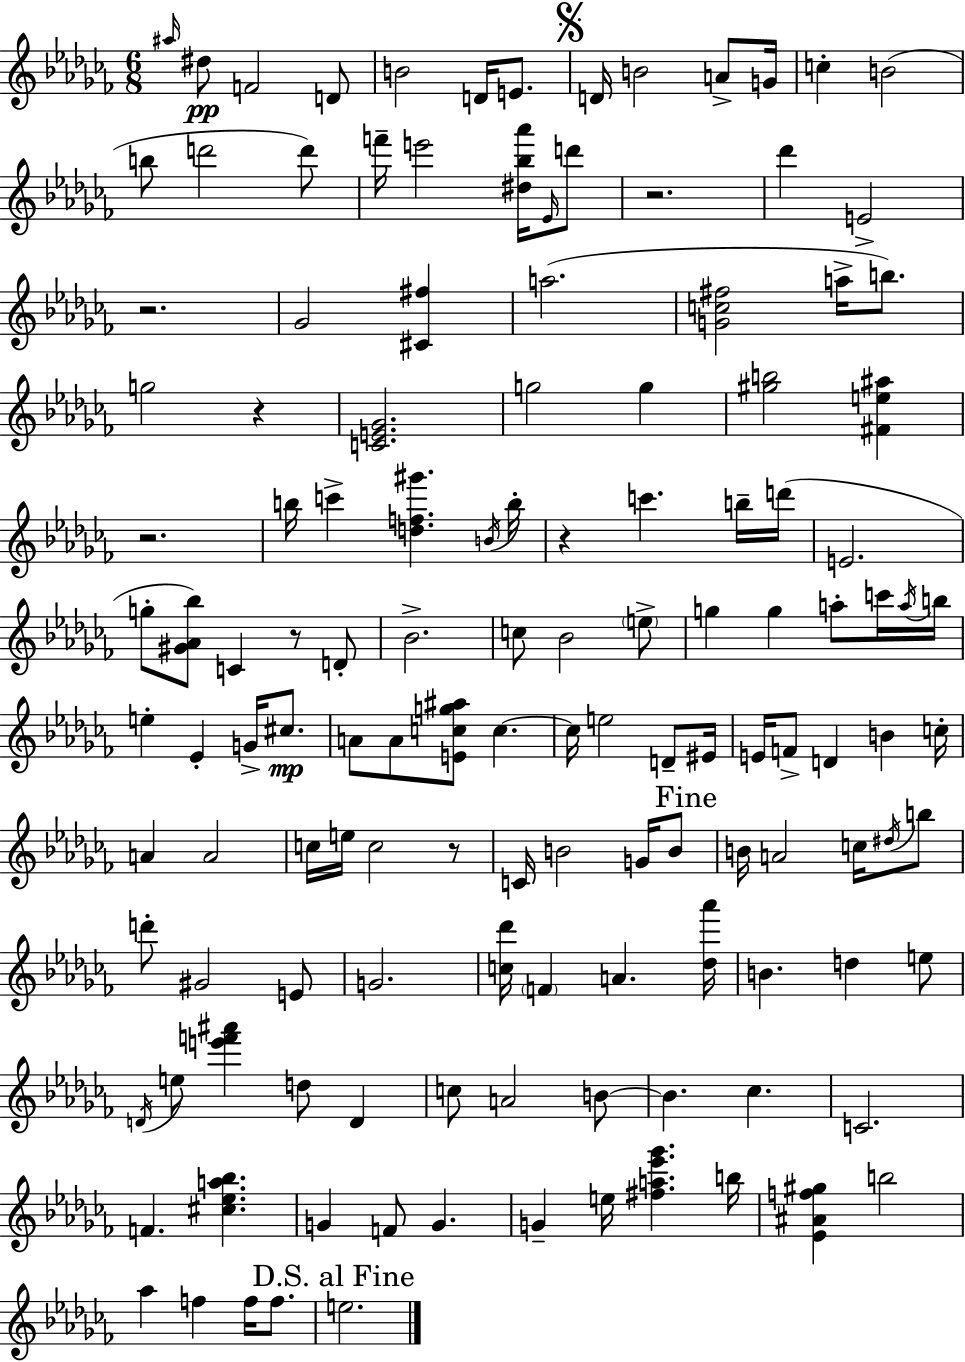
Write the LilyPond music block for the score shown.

{
  \clef treble
  \numericTimeSignature
  \time 6/8
  \key aes \minor
  \grace { ais''16 }\pp dis''8 f'2 d'8 | b'2 d'16 e'8. | \mark \markup { \musicglyph "scripts.segno" } d'16 b'2 a'8-> g'16 | c''4-. b'2( | \break b''8 d'''2 d'''8) | f'''16-- e'''2 <dis'' bes'' aes'''>16 \grace { ees'16 } d'''8 | r2. | des'''4 e'2-> | \break r2. | ges'2 <cis' fis''>4 | a''2.( | <g' c'' fis''>2 a''16-> b''8.) | \break g''2 r4 | <c' e' ges'>2. | g''2 g''4 | <gis'' b''>2 <fis' e'' ais''>4 | \break r2. | b''16 c'''4-> <d'' f'' gis'''>4. \acciaccatura { b'16 } b''16-. | r4 c'''4. b''16-- d'''16( | e'2. | \break g''8-. <gis' aes' bes''>8) c'4 r8 d'8-. | bes'2.-> | c''8 bes'2 \parenthesize e''8-> | g''4 g''4 a''8-. c'''16 \acciaccatura { a''16 } b''16 | \break e''4-. ees'4-. g'16-> cis''8.\mp | a'8 a'8 <e' c'' g'' ais''>8 c''4.~ | c''16 e''2 d'8-- eis'16 | e'16 f'8-> d'4 b'4 c''16-. | \break a'4 a'2 | c''16 e''16 c''2 r8 | c'16 b'2 g'16 b'8 | \once \override Score.RehearsalMark.break-visibility = #begin-of-line-invisible \once \override Score.RehearsalMark.self-alignment-X = #RIGHT \mark "Fine" b'16 a'2 c''16 \acciaccatura { dis''16 } b''8 | \break d'''8-. gis'2 e'8 | g'2. | <c'' des'''>16 \parenthesize f'4 a'4. <des'' aes'''>16 | b'4. d''4 e''8 | \break \acciaccatura { d'16 } e''8 <e''' f''' ais'''>4 d''8 d'4 | c''8 a'2 b'8~ | b'4. ces''4. | c'2. | \break f'4. <cis'' ees'' a'' bes''>4. | g'4 f'8 g'4. | g'4-- e''16 <fis'' a'' ees''' ges'''>4. b''16 | <ees' ais' f'' gis''>4 b''2 | \break aes''4 f''4 f''16 f''8. | e''2. | \once \override Score.RehearsalMark.break-visibility = #begin-of-line-invisible \once \override Score.RehearsalMark.self-alignment-X = #RIGHT \mark "D.S. al Fine" \bar "|."
}